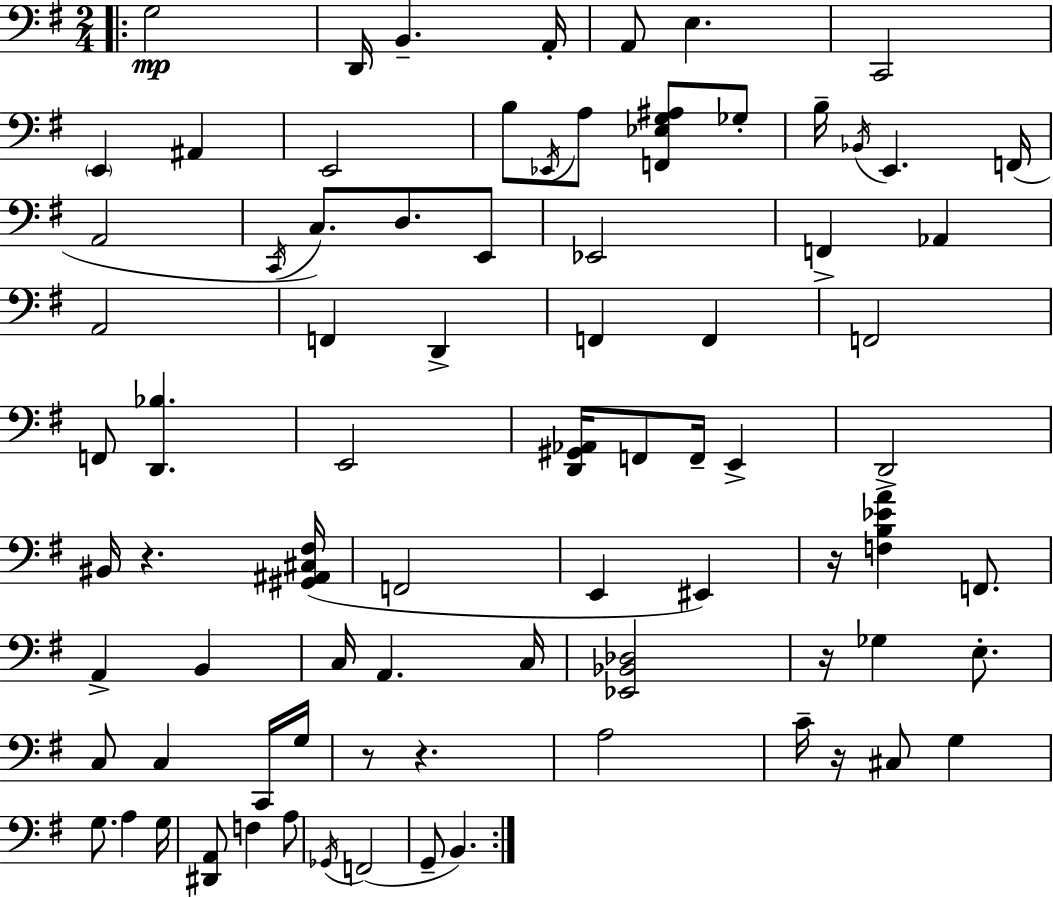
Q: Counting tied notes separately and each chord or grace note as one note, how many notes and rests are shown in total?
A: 80